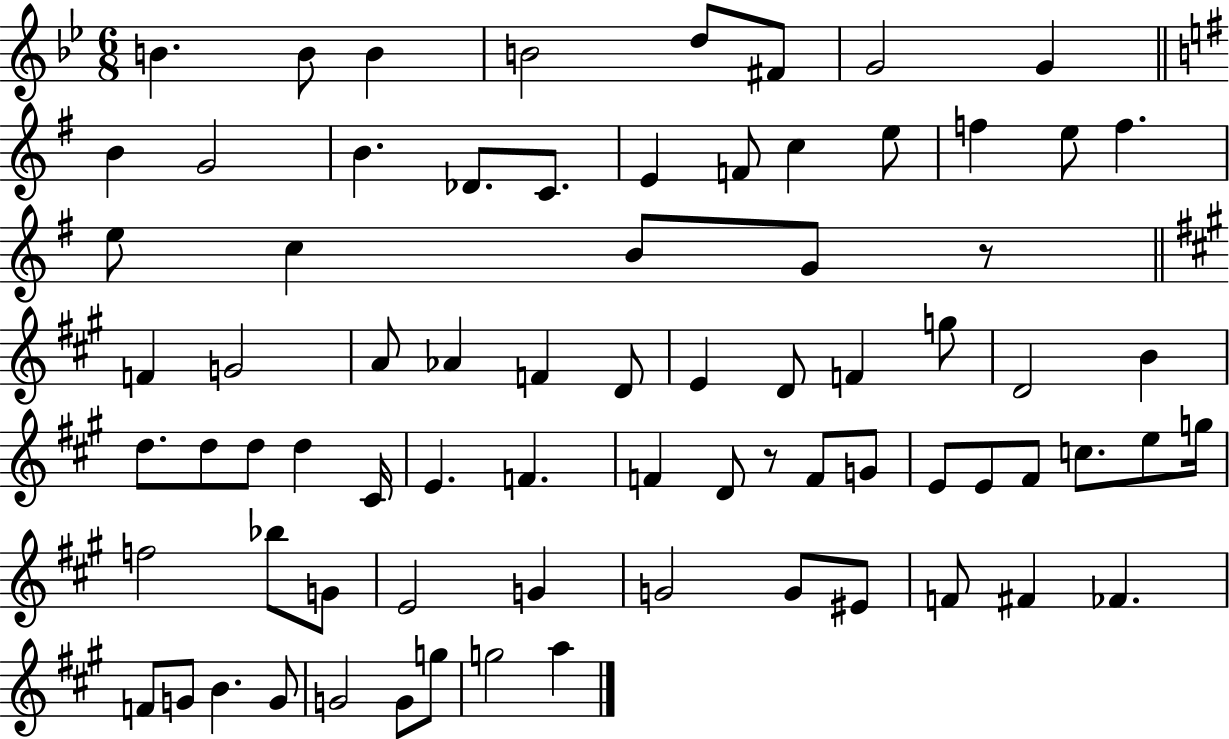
B4/q. B4/e B4/q B4/h D5/e F#4/e G4/h G4/q B4/q G4/h B4/q. Db4/e. C4/e. E4/q F4/e C5/q E5/e F5/q E5/e F5/q. E5/e C5/q B4/e G4/e R/e F4/q G4/h A4/e Ab4/q F4/q D4/e E4/q D4/e F4/q G5/e D4/h B4/q D5/e. D5/e D5/e D5/q C#4/s E4/q. F4/q. F4/q D4/e R/e F4/e G4/e E4/e E4/e F#4/e C5/e. E5/e G5/s F5/h Bb5/e G4/e E4/h G4/q G4/h G4/e E#4/e F4/e F#4/q Fb4/q. F4/e G4/e B4/q. G4/e G4/h G4/e G5/e G5/h A5/q